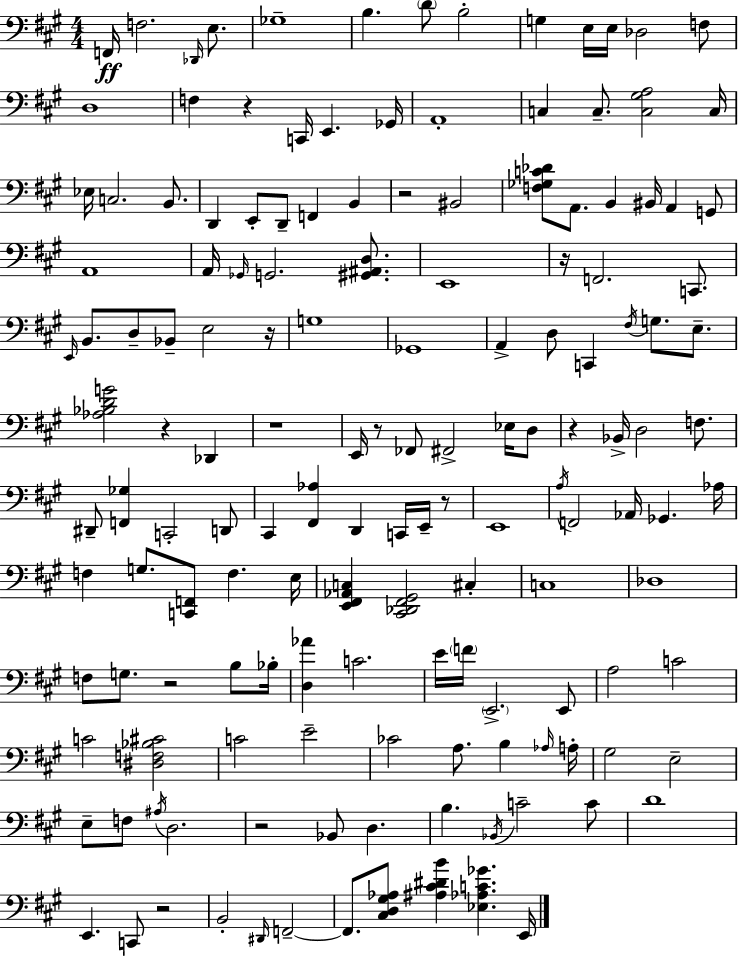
X:1
T:
M:4/4
L:1/8
K:A clef=bass
!ff!=F,,/2 =F,6 {_D,,/2} E,3/2 | !tenuto!_G,8 | B,3 D .B,4 | =G,2 E,/2 E,/2 _D,4 =F, |
D,8 | =F,2 z2 =C,,/2 E,,3 _G,,/2 | .A,,8 | =C,2 !tenuto!=C,3/2 [=C,G,A,]4 =C,/2 |
_E,/2 =C,6 B,,3/2 | D,,2 .E,, !tenuto!D,, =F,,2 B,,2 | z4 ^B,,4 | [=F,_G,=C_D] A,,3/2 B,,2 ^B,,/2 A,,2 =G,, |
A,,8 | A,,/2 {_G,,/2} =G,,6 [^G,,^A,,D,]3/2 | E,,8 | z/2 =F,,6 =C,,3/2 |
{E,,/2} B,,3/2 !tenuto!D, !tenuto!_B,, E,4 z/2 | =G,8 | _G,,8 | !accent!A,,2 D, =C,,2 {/F,/2} =G,3/2 !tenuto!E,3/2 |
[_A,_B,D=G]4 z2 _D,,2 | z8 | E,,/2 z _F,, !accent!^F,,4 _E,/2 D, | z2 !accent!_B,,/2 D,4 =F,3/2 |
!tenuto!^D,, [=F,,_G,]2 .=C,,4 =D,, | C,,2 [F,,_A,]2 D,,2 =C,,/2 !tenuto!E,,/2 z | E,,8 | {/A,/2} =F,,4 _A,,/2 _G,,3 _A,/2 |
=F,2 =G,3/2 [=C,,=F,,] =F,3 E,/2 | [E,,F,,_A,,=C,]2 [^C,,_D,,F,,G,,]4 .^C,2 | =C,8 | _D,8 |
=F, =G,3/2 z4 B, ._B,/2 | [D,_A]2 =C6 | E/2 =F/2 !accent!E,,6 E,, | A,4 =C4 |
=C4 [^D,=F,_B,^C]4 | =C4 !tenuto!E4 | _C4 A,3/2 B,2 {_A,/2} .=A,/2 | G,4 !tenuto!E,4 |
!tenuto!E, =F, {/^A,/2} D,6 | z4 _B,, D,3 | B,3 {/_B,,/2} !tenuto!=C4 =C | D8 |
E,,3 =C,, z4 | .B,,4 {^D,,/2} !tenuto!=F,,4- | =F,,3/2 [C,D,G,_A,] [^A,C^DB]2 [_E,_A,=C_G]3 =E,,/2 |]